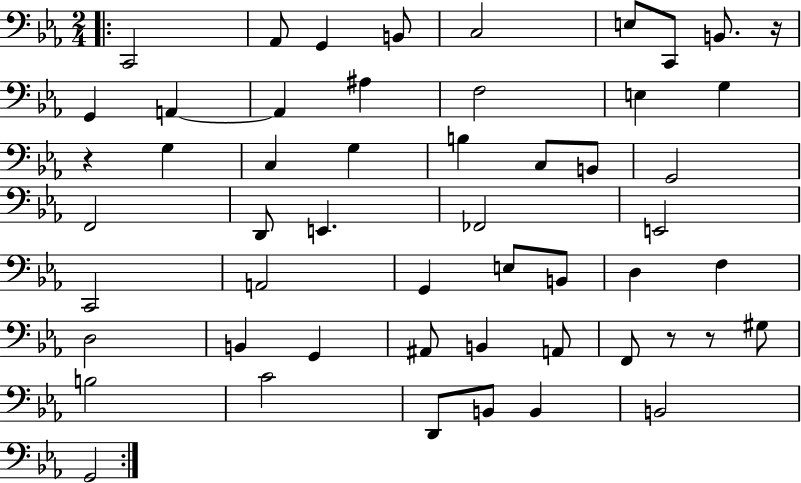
C2/h Ab2/e G2/q B2/e C3/h E3/e C2/e B2/e. R/s G2/q A2/q A2/q A#3/q F3/h E3/q G3/q R/q G3/q C3/q G3/q B3/q C3/e B2/e G2/h F2/h D2/e E2/q. Fb2/h E2/h C2/h A2/h G2/q E3/e B2/e D3/q F3/q D3/h B2/q G2/q A#2/e B2/q A2/e F2/e R/e R/e G#3/e B3/h C4/h D2/e B2/e B2/q B2/h G2/h